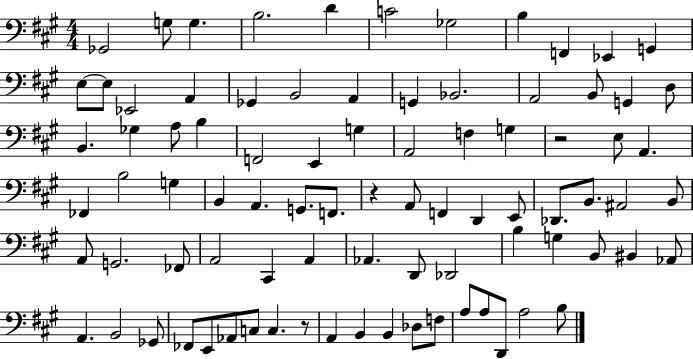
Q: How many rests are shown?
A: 3